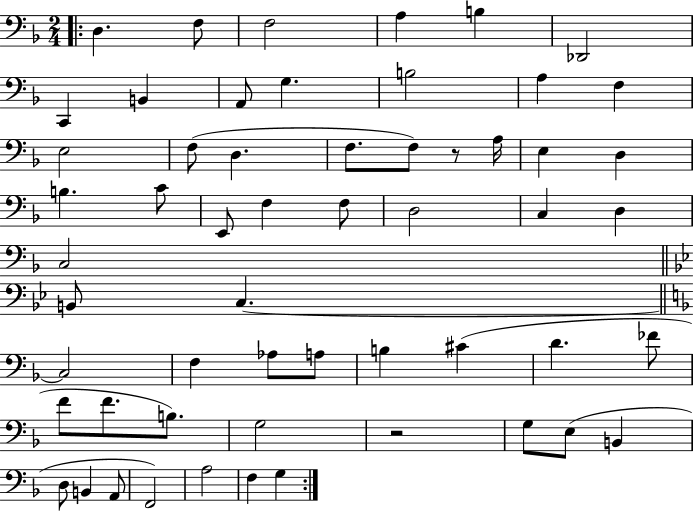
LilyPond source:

{
  \clef bass
  \numericTimeSignature
  \time 2/4
  \key f \major
  \repeat volta 2 { \bar ".|:" d4. f8 | f2 | a4 b4 | des,2 | \break c,4 b,4 | a,8 g4. | b2 | a4 f4 | \break e2 | f8( d4. | f8. f8) r8 a16 | e4 d4 | \break b4. c'8 | e,8 f4 f8 | d2 | c4 d4 | \break c2 | \bar "||" \break \key bes \major b,8 c4.~ | \bar "||" \break \key f \major c2 | f4 aes8 a8 | b4 cis'4( | d'4. fes'8 | \break f'8 f'8. b8.) | g2 | r2 | g8 e8( b,4 | \break d8 b,4 a,8 | f,2) | a2 | f4 g4 | \break }
}